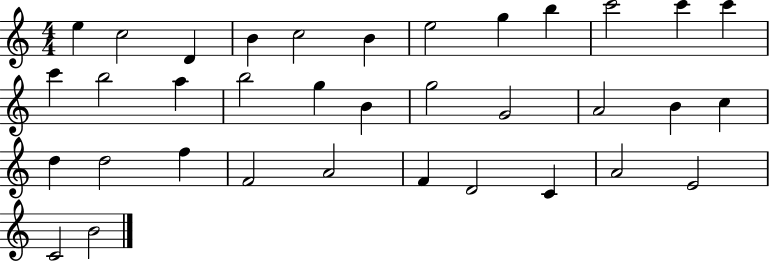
{
  \clef treble
  \numericTimeSignature
  \time 4/4
  \key c \major
  e''4 c''2 d'4 | b'4 c''2 b'4 | e''2 g''4 b''4 | c'''2 c'''4 c'''4 | \break c'''4 b''2 a''4 | b''2 g''4 b'4 | g''2 g'2 | a'2 b'4 c''4 | \break d''4 d''2 f''4 | f'2 a'2 | f'4 d'2 c'4 | a'2 e'2 | \break c'2 b'2 | \bar "|."
}